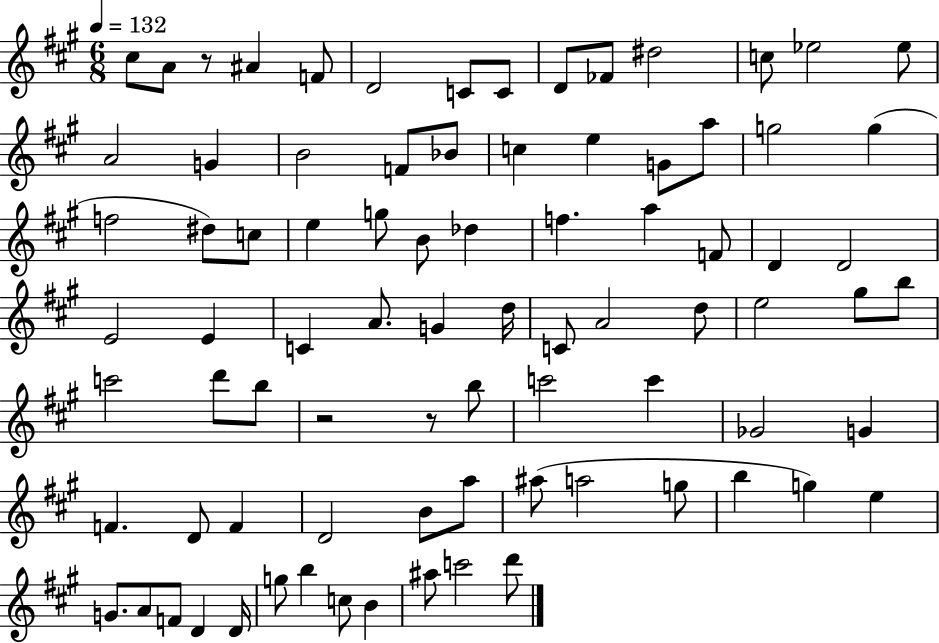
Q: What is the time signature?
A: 6/8